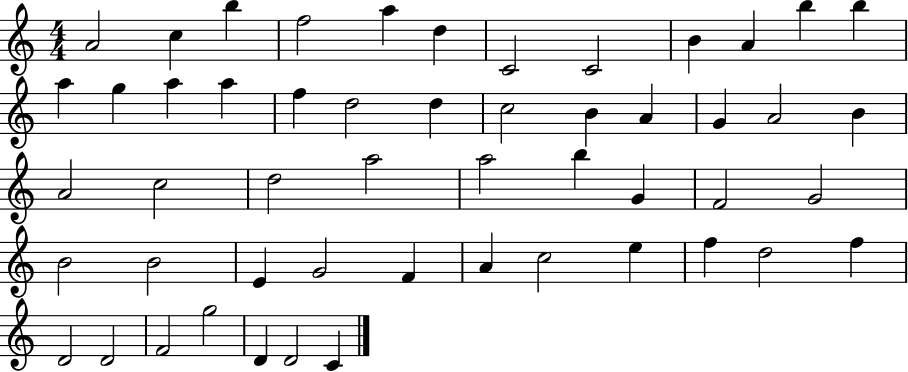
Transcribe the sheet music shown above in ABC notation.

X:1
T:
M:4/4
L:1/8
K:C
A4 c2 b2 | f4 a2 d2 | C4 C4 | B2 A2 b2 b2 |
a2 g2 a2 a2 | f2 d4 d2 | c4 B2 A2 | G2 A4 B2 |
A4 c4 | d4 a4 | a4 b2 G2 | F4 G4 |
B4 B4 | E2 G4 F2 | A2 c4 e2 | f2 d4 f2 |
D4 D4 | F4 g4 | D2 D4 C2 |]